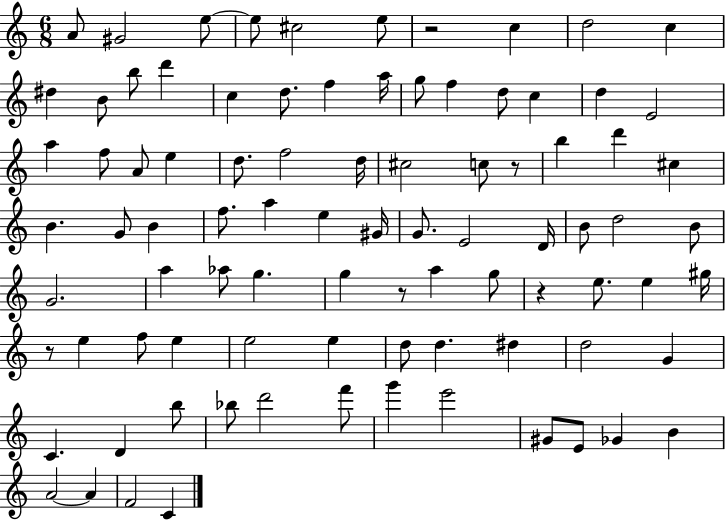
X:1
T:
M:6/8
L:1/8
K:C
A ^G4 e- | e ^c4 e | z4 c2 | d4 c2 |
^d2 B b =d'2 | c2 d3/2 f2 a/2 | g f2 d c2 | d2 E4 |
a2 f A e2 | d3/2 f4 d/2 | ^c4 =c z | b2 d'2 ^c2 |
B3 G B2 | f3/2 a2 e2 ^G/2 | G3/2 E4 D/2 | B d4 B |
G6 | a2 _a g3 | g2 z a2 g | z2 e3/2 e2 ^g/2 |
z e2 f e2 | e4 e2 | d d3 ^d2 | d4 G2 |
C3 D2 b | _b d'4 f' | g'2 e'4 | ^G E _G2 B2 |
A4- A2 | F4 C2 |]